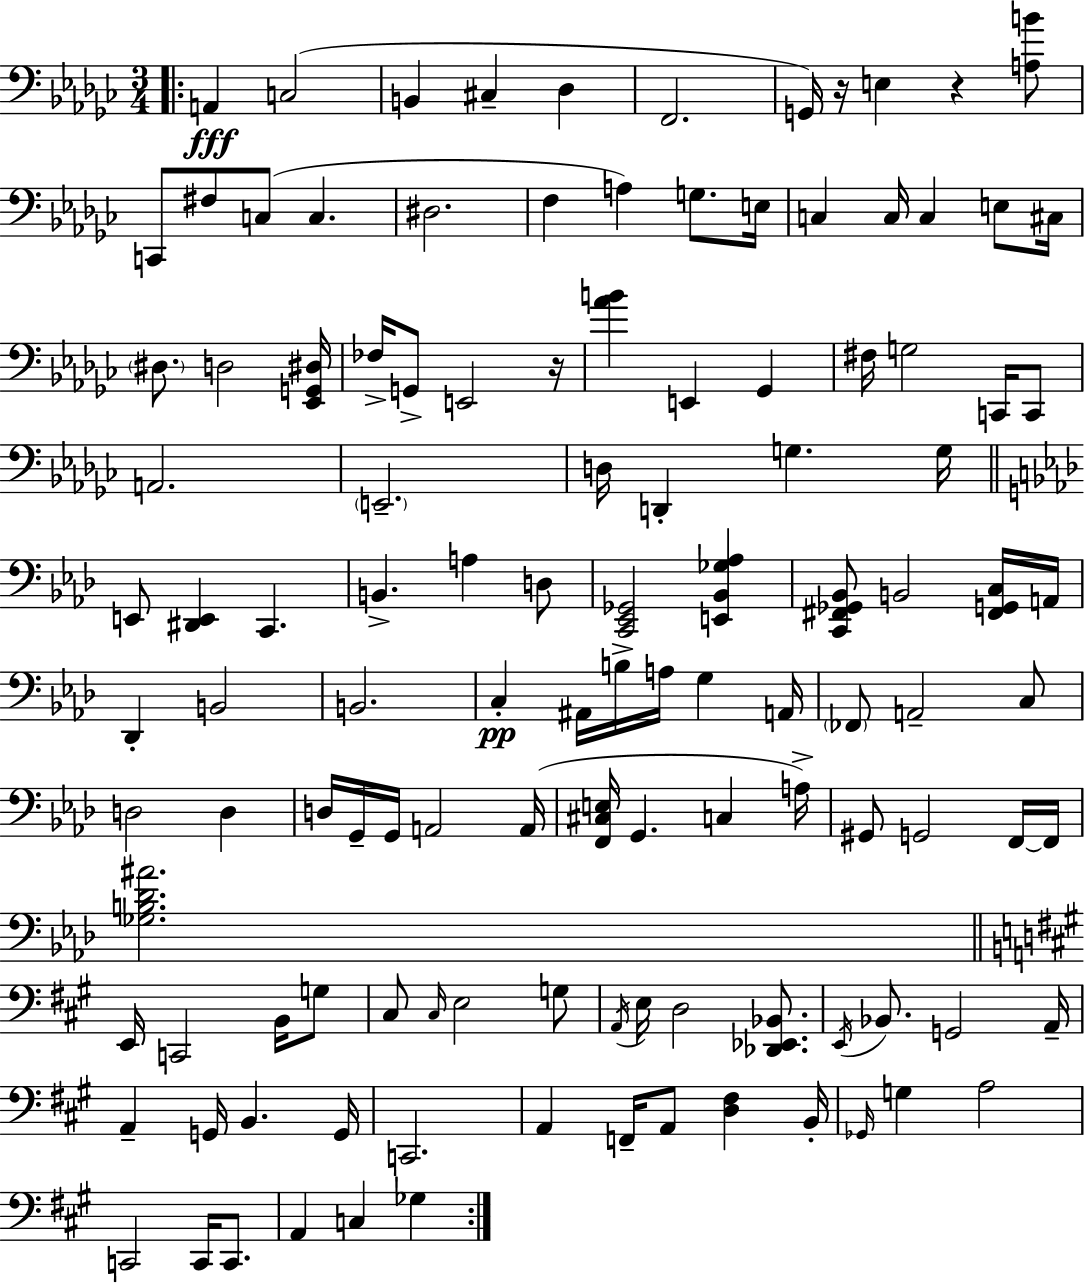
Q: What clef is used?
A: bass